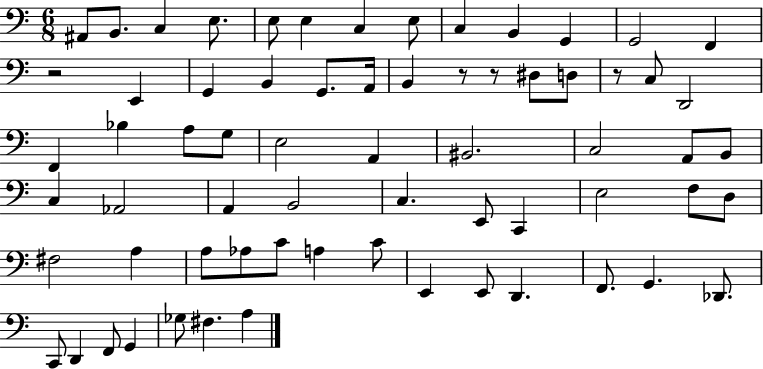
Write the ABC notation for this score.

X:1
T:
M:6/8
L:1/8
K:C clef=bass
^A,, B,,3/2 C,2 E,3/2 | E, E,2 C,2 E, | C,2 B,,2 G,,2 | G,,4 F,,2 |
z4 E,,2 | G,,2 B,,2 G,,3/2 A,,/2 | B,,2 z z ^D, =D, | z C, D,,4 |
F,,2 _B,2 A, G, | E,4 A,,2 | ^B,,6 | C,4 A,, B,, |
C,2 _A,,4 | A,,2 B,,4 | C,3 E,, C,,2 | E,4 F, D, |
^F,4 A,2 | A, _A, C =A,2 C | E,,2 E,, D,,3 | F,,3/2 G,,3 _D,,3/2 |
C,, D,,2 F,, G,,2 | _G, ^F,3 A,2 |]